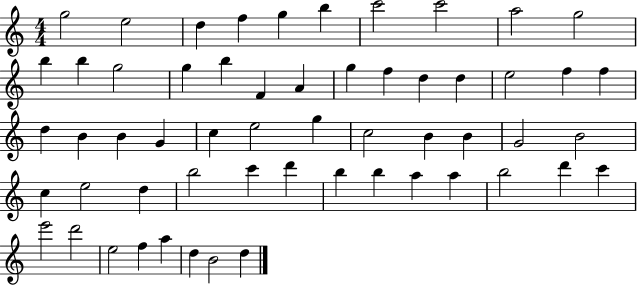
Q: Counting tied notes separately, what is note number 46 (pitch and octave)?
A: A5